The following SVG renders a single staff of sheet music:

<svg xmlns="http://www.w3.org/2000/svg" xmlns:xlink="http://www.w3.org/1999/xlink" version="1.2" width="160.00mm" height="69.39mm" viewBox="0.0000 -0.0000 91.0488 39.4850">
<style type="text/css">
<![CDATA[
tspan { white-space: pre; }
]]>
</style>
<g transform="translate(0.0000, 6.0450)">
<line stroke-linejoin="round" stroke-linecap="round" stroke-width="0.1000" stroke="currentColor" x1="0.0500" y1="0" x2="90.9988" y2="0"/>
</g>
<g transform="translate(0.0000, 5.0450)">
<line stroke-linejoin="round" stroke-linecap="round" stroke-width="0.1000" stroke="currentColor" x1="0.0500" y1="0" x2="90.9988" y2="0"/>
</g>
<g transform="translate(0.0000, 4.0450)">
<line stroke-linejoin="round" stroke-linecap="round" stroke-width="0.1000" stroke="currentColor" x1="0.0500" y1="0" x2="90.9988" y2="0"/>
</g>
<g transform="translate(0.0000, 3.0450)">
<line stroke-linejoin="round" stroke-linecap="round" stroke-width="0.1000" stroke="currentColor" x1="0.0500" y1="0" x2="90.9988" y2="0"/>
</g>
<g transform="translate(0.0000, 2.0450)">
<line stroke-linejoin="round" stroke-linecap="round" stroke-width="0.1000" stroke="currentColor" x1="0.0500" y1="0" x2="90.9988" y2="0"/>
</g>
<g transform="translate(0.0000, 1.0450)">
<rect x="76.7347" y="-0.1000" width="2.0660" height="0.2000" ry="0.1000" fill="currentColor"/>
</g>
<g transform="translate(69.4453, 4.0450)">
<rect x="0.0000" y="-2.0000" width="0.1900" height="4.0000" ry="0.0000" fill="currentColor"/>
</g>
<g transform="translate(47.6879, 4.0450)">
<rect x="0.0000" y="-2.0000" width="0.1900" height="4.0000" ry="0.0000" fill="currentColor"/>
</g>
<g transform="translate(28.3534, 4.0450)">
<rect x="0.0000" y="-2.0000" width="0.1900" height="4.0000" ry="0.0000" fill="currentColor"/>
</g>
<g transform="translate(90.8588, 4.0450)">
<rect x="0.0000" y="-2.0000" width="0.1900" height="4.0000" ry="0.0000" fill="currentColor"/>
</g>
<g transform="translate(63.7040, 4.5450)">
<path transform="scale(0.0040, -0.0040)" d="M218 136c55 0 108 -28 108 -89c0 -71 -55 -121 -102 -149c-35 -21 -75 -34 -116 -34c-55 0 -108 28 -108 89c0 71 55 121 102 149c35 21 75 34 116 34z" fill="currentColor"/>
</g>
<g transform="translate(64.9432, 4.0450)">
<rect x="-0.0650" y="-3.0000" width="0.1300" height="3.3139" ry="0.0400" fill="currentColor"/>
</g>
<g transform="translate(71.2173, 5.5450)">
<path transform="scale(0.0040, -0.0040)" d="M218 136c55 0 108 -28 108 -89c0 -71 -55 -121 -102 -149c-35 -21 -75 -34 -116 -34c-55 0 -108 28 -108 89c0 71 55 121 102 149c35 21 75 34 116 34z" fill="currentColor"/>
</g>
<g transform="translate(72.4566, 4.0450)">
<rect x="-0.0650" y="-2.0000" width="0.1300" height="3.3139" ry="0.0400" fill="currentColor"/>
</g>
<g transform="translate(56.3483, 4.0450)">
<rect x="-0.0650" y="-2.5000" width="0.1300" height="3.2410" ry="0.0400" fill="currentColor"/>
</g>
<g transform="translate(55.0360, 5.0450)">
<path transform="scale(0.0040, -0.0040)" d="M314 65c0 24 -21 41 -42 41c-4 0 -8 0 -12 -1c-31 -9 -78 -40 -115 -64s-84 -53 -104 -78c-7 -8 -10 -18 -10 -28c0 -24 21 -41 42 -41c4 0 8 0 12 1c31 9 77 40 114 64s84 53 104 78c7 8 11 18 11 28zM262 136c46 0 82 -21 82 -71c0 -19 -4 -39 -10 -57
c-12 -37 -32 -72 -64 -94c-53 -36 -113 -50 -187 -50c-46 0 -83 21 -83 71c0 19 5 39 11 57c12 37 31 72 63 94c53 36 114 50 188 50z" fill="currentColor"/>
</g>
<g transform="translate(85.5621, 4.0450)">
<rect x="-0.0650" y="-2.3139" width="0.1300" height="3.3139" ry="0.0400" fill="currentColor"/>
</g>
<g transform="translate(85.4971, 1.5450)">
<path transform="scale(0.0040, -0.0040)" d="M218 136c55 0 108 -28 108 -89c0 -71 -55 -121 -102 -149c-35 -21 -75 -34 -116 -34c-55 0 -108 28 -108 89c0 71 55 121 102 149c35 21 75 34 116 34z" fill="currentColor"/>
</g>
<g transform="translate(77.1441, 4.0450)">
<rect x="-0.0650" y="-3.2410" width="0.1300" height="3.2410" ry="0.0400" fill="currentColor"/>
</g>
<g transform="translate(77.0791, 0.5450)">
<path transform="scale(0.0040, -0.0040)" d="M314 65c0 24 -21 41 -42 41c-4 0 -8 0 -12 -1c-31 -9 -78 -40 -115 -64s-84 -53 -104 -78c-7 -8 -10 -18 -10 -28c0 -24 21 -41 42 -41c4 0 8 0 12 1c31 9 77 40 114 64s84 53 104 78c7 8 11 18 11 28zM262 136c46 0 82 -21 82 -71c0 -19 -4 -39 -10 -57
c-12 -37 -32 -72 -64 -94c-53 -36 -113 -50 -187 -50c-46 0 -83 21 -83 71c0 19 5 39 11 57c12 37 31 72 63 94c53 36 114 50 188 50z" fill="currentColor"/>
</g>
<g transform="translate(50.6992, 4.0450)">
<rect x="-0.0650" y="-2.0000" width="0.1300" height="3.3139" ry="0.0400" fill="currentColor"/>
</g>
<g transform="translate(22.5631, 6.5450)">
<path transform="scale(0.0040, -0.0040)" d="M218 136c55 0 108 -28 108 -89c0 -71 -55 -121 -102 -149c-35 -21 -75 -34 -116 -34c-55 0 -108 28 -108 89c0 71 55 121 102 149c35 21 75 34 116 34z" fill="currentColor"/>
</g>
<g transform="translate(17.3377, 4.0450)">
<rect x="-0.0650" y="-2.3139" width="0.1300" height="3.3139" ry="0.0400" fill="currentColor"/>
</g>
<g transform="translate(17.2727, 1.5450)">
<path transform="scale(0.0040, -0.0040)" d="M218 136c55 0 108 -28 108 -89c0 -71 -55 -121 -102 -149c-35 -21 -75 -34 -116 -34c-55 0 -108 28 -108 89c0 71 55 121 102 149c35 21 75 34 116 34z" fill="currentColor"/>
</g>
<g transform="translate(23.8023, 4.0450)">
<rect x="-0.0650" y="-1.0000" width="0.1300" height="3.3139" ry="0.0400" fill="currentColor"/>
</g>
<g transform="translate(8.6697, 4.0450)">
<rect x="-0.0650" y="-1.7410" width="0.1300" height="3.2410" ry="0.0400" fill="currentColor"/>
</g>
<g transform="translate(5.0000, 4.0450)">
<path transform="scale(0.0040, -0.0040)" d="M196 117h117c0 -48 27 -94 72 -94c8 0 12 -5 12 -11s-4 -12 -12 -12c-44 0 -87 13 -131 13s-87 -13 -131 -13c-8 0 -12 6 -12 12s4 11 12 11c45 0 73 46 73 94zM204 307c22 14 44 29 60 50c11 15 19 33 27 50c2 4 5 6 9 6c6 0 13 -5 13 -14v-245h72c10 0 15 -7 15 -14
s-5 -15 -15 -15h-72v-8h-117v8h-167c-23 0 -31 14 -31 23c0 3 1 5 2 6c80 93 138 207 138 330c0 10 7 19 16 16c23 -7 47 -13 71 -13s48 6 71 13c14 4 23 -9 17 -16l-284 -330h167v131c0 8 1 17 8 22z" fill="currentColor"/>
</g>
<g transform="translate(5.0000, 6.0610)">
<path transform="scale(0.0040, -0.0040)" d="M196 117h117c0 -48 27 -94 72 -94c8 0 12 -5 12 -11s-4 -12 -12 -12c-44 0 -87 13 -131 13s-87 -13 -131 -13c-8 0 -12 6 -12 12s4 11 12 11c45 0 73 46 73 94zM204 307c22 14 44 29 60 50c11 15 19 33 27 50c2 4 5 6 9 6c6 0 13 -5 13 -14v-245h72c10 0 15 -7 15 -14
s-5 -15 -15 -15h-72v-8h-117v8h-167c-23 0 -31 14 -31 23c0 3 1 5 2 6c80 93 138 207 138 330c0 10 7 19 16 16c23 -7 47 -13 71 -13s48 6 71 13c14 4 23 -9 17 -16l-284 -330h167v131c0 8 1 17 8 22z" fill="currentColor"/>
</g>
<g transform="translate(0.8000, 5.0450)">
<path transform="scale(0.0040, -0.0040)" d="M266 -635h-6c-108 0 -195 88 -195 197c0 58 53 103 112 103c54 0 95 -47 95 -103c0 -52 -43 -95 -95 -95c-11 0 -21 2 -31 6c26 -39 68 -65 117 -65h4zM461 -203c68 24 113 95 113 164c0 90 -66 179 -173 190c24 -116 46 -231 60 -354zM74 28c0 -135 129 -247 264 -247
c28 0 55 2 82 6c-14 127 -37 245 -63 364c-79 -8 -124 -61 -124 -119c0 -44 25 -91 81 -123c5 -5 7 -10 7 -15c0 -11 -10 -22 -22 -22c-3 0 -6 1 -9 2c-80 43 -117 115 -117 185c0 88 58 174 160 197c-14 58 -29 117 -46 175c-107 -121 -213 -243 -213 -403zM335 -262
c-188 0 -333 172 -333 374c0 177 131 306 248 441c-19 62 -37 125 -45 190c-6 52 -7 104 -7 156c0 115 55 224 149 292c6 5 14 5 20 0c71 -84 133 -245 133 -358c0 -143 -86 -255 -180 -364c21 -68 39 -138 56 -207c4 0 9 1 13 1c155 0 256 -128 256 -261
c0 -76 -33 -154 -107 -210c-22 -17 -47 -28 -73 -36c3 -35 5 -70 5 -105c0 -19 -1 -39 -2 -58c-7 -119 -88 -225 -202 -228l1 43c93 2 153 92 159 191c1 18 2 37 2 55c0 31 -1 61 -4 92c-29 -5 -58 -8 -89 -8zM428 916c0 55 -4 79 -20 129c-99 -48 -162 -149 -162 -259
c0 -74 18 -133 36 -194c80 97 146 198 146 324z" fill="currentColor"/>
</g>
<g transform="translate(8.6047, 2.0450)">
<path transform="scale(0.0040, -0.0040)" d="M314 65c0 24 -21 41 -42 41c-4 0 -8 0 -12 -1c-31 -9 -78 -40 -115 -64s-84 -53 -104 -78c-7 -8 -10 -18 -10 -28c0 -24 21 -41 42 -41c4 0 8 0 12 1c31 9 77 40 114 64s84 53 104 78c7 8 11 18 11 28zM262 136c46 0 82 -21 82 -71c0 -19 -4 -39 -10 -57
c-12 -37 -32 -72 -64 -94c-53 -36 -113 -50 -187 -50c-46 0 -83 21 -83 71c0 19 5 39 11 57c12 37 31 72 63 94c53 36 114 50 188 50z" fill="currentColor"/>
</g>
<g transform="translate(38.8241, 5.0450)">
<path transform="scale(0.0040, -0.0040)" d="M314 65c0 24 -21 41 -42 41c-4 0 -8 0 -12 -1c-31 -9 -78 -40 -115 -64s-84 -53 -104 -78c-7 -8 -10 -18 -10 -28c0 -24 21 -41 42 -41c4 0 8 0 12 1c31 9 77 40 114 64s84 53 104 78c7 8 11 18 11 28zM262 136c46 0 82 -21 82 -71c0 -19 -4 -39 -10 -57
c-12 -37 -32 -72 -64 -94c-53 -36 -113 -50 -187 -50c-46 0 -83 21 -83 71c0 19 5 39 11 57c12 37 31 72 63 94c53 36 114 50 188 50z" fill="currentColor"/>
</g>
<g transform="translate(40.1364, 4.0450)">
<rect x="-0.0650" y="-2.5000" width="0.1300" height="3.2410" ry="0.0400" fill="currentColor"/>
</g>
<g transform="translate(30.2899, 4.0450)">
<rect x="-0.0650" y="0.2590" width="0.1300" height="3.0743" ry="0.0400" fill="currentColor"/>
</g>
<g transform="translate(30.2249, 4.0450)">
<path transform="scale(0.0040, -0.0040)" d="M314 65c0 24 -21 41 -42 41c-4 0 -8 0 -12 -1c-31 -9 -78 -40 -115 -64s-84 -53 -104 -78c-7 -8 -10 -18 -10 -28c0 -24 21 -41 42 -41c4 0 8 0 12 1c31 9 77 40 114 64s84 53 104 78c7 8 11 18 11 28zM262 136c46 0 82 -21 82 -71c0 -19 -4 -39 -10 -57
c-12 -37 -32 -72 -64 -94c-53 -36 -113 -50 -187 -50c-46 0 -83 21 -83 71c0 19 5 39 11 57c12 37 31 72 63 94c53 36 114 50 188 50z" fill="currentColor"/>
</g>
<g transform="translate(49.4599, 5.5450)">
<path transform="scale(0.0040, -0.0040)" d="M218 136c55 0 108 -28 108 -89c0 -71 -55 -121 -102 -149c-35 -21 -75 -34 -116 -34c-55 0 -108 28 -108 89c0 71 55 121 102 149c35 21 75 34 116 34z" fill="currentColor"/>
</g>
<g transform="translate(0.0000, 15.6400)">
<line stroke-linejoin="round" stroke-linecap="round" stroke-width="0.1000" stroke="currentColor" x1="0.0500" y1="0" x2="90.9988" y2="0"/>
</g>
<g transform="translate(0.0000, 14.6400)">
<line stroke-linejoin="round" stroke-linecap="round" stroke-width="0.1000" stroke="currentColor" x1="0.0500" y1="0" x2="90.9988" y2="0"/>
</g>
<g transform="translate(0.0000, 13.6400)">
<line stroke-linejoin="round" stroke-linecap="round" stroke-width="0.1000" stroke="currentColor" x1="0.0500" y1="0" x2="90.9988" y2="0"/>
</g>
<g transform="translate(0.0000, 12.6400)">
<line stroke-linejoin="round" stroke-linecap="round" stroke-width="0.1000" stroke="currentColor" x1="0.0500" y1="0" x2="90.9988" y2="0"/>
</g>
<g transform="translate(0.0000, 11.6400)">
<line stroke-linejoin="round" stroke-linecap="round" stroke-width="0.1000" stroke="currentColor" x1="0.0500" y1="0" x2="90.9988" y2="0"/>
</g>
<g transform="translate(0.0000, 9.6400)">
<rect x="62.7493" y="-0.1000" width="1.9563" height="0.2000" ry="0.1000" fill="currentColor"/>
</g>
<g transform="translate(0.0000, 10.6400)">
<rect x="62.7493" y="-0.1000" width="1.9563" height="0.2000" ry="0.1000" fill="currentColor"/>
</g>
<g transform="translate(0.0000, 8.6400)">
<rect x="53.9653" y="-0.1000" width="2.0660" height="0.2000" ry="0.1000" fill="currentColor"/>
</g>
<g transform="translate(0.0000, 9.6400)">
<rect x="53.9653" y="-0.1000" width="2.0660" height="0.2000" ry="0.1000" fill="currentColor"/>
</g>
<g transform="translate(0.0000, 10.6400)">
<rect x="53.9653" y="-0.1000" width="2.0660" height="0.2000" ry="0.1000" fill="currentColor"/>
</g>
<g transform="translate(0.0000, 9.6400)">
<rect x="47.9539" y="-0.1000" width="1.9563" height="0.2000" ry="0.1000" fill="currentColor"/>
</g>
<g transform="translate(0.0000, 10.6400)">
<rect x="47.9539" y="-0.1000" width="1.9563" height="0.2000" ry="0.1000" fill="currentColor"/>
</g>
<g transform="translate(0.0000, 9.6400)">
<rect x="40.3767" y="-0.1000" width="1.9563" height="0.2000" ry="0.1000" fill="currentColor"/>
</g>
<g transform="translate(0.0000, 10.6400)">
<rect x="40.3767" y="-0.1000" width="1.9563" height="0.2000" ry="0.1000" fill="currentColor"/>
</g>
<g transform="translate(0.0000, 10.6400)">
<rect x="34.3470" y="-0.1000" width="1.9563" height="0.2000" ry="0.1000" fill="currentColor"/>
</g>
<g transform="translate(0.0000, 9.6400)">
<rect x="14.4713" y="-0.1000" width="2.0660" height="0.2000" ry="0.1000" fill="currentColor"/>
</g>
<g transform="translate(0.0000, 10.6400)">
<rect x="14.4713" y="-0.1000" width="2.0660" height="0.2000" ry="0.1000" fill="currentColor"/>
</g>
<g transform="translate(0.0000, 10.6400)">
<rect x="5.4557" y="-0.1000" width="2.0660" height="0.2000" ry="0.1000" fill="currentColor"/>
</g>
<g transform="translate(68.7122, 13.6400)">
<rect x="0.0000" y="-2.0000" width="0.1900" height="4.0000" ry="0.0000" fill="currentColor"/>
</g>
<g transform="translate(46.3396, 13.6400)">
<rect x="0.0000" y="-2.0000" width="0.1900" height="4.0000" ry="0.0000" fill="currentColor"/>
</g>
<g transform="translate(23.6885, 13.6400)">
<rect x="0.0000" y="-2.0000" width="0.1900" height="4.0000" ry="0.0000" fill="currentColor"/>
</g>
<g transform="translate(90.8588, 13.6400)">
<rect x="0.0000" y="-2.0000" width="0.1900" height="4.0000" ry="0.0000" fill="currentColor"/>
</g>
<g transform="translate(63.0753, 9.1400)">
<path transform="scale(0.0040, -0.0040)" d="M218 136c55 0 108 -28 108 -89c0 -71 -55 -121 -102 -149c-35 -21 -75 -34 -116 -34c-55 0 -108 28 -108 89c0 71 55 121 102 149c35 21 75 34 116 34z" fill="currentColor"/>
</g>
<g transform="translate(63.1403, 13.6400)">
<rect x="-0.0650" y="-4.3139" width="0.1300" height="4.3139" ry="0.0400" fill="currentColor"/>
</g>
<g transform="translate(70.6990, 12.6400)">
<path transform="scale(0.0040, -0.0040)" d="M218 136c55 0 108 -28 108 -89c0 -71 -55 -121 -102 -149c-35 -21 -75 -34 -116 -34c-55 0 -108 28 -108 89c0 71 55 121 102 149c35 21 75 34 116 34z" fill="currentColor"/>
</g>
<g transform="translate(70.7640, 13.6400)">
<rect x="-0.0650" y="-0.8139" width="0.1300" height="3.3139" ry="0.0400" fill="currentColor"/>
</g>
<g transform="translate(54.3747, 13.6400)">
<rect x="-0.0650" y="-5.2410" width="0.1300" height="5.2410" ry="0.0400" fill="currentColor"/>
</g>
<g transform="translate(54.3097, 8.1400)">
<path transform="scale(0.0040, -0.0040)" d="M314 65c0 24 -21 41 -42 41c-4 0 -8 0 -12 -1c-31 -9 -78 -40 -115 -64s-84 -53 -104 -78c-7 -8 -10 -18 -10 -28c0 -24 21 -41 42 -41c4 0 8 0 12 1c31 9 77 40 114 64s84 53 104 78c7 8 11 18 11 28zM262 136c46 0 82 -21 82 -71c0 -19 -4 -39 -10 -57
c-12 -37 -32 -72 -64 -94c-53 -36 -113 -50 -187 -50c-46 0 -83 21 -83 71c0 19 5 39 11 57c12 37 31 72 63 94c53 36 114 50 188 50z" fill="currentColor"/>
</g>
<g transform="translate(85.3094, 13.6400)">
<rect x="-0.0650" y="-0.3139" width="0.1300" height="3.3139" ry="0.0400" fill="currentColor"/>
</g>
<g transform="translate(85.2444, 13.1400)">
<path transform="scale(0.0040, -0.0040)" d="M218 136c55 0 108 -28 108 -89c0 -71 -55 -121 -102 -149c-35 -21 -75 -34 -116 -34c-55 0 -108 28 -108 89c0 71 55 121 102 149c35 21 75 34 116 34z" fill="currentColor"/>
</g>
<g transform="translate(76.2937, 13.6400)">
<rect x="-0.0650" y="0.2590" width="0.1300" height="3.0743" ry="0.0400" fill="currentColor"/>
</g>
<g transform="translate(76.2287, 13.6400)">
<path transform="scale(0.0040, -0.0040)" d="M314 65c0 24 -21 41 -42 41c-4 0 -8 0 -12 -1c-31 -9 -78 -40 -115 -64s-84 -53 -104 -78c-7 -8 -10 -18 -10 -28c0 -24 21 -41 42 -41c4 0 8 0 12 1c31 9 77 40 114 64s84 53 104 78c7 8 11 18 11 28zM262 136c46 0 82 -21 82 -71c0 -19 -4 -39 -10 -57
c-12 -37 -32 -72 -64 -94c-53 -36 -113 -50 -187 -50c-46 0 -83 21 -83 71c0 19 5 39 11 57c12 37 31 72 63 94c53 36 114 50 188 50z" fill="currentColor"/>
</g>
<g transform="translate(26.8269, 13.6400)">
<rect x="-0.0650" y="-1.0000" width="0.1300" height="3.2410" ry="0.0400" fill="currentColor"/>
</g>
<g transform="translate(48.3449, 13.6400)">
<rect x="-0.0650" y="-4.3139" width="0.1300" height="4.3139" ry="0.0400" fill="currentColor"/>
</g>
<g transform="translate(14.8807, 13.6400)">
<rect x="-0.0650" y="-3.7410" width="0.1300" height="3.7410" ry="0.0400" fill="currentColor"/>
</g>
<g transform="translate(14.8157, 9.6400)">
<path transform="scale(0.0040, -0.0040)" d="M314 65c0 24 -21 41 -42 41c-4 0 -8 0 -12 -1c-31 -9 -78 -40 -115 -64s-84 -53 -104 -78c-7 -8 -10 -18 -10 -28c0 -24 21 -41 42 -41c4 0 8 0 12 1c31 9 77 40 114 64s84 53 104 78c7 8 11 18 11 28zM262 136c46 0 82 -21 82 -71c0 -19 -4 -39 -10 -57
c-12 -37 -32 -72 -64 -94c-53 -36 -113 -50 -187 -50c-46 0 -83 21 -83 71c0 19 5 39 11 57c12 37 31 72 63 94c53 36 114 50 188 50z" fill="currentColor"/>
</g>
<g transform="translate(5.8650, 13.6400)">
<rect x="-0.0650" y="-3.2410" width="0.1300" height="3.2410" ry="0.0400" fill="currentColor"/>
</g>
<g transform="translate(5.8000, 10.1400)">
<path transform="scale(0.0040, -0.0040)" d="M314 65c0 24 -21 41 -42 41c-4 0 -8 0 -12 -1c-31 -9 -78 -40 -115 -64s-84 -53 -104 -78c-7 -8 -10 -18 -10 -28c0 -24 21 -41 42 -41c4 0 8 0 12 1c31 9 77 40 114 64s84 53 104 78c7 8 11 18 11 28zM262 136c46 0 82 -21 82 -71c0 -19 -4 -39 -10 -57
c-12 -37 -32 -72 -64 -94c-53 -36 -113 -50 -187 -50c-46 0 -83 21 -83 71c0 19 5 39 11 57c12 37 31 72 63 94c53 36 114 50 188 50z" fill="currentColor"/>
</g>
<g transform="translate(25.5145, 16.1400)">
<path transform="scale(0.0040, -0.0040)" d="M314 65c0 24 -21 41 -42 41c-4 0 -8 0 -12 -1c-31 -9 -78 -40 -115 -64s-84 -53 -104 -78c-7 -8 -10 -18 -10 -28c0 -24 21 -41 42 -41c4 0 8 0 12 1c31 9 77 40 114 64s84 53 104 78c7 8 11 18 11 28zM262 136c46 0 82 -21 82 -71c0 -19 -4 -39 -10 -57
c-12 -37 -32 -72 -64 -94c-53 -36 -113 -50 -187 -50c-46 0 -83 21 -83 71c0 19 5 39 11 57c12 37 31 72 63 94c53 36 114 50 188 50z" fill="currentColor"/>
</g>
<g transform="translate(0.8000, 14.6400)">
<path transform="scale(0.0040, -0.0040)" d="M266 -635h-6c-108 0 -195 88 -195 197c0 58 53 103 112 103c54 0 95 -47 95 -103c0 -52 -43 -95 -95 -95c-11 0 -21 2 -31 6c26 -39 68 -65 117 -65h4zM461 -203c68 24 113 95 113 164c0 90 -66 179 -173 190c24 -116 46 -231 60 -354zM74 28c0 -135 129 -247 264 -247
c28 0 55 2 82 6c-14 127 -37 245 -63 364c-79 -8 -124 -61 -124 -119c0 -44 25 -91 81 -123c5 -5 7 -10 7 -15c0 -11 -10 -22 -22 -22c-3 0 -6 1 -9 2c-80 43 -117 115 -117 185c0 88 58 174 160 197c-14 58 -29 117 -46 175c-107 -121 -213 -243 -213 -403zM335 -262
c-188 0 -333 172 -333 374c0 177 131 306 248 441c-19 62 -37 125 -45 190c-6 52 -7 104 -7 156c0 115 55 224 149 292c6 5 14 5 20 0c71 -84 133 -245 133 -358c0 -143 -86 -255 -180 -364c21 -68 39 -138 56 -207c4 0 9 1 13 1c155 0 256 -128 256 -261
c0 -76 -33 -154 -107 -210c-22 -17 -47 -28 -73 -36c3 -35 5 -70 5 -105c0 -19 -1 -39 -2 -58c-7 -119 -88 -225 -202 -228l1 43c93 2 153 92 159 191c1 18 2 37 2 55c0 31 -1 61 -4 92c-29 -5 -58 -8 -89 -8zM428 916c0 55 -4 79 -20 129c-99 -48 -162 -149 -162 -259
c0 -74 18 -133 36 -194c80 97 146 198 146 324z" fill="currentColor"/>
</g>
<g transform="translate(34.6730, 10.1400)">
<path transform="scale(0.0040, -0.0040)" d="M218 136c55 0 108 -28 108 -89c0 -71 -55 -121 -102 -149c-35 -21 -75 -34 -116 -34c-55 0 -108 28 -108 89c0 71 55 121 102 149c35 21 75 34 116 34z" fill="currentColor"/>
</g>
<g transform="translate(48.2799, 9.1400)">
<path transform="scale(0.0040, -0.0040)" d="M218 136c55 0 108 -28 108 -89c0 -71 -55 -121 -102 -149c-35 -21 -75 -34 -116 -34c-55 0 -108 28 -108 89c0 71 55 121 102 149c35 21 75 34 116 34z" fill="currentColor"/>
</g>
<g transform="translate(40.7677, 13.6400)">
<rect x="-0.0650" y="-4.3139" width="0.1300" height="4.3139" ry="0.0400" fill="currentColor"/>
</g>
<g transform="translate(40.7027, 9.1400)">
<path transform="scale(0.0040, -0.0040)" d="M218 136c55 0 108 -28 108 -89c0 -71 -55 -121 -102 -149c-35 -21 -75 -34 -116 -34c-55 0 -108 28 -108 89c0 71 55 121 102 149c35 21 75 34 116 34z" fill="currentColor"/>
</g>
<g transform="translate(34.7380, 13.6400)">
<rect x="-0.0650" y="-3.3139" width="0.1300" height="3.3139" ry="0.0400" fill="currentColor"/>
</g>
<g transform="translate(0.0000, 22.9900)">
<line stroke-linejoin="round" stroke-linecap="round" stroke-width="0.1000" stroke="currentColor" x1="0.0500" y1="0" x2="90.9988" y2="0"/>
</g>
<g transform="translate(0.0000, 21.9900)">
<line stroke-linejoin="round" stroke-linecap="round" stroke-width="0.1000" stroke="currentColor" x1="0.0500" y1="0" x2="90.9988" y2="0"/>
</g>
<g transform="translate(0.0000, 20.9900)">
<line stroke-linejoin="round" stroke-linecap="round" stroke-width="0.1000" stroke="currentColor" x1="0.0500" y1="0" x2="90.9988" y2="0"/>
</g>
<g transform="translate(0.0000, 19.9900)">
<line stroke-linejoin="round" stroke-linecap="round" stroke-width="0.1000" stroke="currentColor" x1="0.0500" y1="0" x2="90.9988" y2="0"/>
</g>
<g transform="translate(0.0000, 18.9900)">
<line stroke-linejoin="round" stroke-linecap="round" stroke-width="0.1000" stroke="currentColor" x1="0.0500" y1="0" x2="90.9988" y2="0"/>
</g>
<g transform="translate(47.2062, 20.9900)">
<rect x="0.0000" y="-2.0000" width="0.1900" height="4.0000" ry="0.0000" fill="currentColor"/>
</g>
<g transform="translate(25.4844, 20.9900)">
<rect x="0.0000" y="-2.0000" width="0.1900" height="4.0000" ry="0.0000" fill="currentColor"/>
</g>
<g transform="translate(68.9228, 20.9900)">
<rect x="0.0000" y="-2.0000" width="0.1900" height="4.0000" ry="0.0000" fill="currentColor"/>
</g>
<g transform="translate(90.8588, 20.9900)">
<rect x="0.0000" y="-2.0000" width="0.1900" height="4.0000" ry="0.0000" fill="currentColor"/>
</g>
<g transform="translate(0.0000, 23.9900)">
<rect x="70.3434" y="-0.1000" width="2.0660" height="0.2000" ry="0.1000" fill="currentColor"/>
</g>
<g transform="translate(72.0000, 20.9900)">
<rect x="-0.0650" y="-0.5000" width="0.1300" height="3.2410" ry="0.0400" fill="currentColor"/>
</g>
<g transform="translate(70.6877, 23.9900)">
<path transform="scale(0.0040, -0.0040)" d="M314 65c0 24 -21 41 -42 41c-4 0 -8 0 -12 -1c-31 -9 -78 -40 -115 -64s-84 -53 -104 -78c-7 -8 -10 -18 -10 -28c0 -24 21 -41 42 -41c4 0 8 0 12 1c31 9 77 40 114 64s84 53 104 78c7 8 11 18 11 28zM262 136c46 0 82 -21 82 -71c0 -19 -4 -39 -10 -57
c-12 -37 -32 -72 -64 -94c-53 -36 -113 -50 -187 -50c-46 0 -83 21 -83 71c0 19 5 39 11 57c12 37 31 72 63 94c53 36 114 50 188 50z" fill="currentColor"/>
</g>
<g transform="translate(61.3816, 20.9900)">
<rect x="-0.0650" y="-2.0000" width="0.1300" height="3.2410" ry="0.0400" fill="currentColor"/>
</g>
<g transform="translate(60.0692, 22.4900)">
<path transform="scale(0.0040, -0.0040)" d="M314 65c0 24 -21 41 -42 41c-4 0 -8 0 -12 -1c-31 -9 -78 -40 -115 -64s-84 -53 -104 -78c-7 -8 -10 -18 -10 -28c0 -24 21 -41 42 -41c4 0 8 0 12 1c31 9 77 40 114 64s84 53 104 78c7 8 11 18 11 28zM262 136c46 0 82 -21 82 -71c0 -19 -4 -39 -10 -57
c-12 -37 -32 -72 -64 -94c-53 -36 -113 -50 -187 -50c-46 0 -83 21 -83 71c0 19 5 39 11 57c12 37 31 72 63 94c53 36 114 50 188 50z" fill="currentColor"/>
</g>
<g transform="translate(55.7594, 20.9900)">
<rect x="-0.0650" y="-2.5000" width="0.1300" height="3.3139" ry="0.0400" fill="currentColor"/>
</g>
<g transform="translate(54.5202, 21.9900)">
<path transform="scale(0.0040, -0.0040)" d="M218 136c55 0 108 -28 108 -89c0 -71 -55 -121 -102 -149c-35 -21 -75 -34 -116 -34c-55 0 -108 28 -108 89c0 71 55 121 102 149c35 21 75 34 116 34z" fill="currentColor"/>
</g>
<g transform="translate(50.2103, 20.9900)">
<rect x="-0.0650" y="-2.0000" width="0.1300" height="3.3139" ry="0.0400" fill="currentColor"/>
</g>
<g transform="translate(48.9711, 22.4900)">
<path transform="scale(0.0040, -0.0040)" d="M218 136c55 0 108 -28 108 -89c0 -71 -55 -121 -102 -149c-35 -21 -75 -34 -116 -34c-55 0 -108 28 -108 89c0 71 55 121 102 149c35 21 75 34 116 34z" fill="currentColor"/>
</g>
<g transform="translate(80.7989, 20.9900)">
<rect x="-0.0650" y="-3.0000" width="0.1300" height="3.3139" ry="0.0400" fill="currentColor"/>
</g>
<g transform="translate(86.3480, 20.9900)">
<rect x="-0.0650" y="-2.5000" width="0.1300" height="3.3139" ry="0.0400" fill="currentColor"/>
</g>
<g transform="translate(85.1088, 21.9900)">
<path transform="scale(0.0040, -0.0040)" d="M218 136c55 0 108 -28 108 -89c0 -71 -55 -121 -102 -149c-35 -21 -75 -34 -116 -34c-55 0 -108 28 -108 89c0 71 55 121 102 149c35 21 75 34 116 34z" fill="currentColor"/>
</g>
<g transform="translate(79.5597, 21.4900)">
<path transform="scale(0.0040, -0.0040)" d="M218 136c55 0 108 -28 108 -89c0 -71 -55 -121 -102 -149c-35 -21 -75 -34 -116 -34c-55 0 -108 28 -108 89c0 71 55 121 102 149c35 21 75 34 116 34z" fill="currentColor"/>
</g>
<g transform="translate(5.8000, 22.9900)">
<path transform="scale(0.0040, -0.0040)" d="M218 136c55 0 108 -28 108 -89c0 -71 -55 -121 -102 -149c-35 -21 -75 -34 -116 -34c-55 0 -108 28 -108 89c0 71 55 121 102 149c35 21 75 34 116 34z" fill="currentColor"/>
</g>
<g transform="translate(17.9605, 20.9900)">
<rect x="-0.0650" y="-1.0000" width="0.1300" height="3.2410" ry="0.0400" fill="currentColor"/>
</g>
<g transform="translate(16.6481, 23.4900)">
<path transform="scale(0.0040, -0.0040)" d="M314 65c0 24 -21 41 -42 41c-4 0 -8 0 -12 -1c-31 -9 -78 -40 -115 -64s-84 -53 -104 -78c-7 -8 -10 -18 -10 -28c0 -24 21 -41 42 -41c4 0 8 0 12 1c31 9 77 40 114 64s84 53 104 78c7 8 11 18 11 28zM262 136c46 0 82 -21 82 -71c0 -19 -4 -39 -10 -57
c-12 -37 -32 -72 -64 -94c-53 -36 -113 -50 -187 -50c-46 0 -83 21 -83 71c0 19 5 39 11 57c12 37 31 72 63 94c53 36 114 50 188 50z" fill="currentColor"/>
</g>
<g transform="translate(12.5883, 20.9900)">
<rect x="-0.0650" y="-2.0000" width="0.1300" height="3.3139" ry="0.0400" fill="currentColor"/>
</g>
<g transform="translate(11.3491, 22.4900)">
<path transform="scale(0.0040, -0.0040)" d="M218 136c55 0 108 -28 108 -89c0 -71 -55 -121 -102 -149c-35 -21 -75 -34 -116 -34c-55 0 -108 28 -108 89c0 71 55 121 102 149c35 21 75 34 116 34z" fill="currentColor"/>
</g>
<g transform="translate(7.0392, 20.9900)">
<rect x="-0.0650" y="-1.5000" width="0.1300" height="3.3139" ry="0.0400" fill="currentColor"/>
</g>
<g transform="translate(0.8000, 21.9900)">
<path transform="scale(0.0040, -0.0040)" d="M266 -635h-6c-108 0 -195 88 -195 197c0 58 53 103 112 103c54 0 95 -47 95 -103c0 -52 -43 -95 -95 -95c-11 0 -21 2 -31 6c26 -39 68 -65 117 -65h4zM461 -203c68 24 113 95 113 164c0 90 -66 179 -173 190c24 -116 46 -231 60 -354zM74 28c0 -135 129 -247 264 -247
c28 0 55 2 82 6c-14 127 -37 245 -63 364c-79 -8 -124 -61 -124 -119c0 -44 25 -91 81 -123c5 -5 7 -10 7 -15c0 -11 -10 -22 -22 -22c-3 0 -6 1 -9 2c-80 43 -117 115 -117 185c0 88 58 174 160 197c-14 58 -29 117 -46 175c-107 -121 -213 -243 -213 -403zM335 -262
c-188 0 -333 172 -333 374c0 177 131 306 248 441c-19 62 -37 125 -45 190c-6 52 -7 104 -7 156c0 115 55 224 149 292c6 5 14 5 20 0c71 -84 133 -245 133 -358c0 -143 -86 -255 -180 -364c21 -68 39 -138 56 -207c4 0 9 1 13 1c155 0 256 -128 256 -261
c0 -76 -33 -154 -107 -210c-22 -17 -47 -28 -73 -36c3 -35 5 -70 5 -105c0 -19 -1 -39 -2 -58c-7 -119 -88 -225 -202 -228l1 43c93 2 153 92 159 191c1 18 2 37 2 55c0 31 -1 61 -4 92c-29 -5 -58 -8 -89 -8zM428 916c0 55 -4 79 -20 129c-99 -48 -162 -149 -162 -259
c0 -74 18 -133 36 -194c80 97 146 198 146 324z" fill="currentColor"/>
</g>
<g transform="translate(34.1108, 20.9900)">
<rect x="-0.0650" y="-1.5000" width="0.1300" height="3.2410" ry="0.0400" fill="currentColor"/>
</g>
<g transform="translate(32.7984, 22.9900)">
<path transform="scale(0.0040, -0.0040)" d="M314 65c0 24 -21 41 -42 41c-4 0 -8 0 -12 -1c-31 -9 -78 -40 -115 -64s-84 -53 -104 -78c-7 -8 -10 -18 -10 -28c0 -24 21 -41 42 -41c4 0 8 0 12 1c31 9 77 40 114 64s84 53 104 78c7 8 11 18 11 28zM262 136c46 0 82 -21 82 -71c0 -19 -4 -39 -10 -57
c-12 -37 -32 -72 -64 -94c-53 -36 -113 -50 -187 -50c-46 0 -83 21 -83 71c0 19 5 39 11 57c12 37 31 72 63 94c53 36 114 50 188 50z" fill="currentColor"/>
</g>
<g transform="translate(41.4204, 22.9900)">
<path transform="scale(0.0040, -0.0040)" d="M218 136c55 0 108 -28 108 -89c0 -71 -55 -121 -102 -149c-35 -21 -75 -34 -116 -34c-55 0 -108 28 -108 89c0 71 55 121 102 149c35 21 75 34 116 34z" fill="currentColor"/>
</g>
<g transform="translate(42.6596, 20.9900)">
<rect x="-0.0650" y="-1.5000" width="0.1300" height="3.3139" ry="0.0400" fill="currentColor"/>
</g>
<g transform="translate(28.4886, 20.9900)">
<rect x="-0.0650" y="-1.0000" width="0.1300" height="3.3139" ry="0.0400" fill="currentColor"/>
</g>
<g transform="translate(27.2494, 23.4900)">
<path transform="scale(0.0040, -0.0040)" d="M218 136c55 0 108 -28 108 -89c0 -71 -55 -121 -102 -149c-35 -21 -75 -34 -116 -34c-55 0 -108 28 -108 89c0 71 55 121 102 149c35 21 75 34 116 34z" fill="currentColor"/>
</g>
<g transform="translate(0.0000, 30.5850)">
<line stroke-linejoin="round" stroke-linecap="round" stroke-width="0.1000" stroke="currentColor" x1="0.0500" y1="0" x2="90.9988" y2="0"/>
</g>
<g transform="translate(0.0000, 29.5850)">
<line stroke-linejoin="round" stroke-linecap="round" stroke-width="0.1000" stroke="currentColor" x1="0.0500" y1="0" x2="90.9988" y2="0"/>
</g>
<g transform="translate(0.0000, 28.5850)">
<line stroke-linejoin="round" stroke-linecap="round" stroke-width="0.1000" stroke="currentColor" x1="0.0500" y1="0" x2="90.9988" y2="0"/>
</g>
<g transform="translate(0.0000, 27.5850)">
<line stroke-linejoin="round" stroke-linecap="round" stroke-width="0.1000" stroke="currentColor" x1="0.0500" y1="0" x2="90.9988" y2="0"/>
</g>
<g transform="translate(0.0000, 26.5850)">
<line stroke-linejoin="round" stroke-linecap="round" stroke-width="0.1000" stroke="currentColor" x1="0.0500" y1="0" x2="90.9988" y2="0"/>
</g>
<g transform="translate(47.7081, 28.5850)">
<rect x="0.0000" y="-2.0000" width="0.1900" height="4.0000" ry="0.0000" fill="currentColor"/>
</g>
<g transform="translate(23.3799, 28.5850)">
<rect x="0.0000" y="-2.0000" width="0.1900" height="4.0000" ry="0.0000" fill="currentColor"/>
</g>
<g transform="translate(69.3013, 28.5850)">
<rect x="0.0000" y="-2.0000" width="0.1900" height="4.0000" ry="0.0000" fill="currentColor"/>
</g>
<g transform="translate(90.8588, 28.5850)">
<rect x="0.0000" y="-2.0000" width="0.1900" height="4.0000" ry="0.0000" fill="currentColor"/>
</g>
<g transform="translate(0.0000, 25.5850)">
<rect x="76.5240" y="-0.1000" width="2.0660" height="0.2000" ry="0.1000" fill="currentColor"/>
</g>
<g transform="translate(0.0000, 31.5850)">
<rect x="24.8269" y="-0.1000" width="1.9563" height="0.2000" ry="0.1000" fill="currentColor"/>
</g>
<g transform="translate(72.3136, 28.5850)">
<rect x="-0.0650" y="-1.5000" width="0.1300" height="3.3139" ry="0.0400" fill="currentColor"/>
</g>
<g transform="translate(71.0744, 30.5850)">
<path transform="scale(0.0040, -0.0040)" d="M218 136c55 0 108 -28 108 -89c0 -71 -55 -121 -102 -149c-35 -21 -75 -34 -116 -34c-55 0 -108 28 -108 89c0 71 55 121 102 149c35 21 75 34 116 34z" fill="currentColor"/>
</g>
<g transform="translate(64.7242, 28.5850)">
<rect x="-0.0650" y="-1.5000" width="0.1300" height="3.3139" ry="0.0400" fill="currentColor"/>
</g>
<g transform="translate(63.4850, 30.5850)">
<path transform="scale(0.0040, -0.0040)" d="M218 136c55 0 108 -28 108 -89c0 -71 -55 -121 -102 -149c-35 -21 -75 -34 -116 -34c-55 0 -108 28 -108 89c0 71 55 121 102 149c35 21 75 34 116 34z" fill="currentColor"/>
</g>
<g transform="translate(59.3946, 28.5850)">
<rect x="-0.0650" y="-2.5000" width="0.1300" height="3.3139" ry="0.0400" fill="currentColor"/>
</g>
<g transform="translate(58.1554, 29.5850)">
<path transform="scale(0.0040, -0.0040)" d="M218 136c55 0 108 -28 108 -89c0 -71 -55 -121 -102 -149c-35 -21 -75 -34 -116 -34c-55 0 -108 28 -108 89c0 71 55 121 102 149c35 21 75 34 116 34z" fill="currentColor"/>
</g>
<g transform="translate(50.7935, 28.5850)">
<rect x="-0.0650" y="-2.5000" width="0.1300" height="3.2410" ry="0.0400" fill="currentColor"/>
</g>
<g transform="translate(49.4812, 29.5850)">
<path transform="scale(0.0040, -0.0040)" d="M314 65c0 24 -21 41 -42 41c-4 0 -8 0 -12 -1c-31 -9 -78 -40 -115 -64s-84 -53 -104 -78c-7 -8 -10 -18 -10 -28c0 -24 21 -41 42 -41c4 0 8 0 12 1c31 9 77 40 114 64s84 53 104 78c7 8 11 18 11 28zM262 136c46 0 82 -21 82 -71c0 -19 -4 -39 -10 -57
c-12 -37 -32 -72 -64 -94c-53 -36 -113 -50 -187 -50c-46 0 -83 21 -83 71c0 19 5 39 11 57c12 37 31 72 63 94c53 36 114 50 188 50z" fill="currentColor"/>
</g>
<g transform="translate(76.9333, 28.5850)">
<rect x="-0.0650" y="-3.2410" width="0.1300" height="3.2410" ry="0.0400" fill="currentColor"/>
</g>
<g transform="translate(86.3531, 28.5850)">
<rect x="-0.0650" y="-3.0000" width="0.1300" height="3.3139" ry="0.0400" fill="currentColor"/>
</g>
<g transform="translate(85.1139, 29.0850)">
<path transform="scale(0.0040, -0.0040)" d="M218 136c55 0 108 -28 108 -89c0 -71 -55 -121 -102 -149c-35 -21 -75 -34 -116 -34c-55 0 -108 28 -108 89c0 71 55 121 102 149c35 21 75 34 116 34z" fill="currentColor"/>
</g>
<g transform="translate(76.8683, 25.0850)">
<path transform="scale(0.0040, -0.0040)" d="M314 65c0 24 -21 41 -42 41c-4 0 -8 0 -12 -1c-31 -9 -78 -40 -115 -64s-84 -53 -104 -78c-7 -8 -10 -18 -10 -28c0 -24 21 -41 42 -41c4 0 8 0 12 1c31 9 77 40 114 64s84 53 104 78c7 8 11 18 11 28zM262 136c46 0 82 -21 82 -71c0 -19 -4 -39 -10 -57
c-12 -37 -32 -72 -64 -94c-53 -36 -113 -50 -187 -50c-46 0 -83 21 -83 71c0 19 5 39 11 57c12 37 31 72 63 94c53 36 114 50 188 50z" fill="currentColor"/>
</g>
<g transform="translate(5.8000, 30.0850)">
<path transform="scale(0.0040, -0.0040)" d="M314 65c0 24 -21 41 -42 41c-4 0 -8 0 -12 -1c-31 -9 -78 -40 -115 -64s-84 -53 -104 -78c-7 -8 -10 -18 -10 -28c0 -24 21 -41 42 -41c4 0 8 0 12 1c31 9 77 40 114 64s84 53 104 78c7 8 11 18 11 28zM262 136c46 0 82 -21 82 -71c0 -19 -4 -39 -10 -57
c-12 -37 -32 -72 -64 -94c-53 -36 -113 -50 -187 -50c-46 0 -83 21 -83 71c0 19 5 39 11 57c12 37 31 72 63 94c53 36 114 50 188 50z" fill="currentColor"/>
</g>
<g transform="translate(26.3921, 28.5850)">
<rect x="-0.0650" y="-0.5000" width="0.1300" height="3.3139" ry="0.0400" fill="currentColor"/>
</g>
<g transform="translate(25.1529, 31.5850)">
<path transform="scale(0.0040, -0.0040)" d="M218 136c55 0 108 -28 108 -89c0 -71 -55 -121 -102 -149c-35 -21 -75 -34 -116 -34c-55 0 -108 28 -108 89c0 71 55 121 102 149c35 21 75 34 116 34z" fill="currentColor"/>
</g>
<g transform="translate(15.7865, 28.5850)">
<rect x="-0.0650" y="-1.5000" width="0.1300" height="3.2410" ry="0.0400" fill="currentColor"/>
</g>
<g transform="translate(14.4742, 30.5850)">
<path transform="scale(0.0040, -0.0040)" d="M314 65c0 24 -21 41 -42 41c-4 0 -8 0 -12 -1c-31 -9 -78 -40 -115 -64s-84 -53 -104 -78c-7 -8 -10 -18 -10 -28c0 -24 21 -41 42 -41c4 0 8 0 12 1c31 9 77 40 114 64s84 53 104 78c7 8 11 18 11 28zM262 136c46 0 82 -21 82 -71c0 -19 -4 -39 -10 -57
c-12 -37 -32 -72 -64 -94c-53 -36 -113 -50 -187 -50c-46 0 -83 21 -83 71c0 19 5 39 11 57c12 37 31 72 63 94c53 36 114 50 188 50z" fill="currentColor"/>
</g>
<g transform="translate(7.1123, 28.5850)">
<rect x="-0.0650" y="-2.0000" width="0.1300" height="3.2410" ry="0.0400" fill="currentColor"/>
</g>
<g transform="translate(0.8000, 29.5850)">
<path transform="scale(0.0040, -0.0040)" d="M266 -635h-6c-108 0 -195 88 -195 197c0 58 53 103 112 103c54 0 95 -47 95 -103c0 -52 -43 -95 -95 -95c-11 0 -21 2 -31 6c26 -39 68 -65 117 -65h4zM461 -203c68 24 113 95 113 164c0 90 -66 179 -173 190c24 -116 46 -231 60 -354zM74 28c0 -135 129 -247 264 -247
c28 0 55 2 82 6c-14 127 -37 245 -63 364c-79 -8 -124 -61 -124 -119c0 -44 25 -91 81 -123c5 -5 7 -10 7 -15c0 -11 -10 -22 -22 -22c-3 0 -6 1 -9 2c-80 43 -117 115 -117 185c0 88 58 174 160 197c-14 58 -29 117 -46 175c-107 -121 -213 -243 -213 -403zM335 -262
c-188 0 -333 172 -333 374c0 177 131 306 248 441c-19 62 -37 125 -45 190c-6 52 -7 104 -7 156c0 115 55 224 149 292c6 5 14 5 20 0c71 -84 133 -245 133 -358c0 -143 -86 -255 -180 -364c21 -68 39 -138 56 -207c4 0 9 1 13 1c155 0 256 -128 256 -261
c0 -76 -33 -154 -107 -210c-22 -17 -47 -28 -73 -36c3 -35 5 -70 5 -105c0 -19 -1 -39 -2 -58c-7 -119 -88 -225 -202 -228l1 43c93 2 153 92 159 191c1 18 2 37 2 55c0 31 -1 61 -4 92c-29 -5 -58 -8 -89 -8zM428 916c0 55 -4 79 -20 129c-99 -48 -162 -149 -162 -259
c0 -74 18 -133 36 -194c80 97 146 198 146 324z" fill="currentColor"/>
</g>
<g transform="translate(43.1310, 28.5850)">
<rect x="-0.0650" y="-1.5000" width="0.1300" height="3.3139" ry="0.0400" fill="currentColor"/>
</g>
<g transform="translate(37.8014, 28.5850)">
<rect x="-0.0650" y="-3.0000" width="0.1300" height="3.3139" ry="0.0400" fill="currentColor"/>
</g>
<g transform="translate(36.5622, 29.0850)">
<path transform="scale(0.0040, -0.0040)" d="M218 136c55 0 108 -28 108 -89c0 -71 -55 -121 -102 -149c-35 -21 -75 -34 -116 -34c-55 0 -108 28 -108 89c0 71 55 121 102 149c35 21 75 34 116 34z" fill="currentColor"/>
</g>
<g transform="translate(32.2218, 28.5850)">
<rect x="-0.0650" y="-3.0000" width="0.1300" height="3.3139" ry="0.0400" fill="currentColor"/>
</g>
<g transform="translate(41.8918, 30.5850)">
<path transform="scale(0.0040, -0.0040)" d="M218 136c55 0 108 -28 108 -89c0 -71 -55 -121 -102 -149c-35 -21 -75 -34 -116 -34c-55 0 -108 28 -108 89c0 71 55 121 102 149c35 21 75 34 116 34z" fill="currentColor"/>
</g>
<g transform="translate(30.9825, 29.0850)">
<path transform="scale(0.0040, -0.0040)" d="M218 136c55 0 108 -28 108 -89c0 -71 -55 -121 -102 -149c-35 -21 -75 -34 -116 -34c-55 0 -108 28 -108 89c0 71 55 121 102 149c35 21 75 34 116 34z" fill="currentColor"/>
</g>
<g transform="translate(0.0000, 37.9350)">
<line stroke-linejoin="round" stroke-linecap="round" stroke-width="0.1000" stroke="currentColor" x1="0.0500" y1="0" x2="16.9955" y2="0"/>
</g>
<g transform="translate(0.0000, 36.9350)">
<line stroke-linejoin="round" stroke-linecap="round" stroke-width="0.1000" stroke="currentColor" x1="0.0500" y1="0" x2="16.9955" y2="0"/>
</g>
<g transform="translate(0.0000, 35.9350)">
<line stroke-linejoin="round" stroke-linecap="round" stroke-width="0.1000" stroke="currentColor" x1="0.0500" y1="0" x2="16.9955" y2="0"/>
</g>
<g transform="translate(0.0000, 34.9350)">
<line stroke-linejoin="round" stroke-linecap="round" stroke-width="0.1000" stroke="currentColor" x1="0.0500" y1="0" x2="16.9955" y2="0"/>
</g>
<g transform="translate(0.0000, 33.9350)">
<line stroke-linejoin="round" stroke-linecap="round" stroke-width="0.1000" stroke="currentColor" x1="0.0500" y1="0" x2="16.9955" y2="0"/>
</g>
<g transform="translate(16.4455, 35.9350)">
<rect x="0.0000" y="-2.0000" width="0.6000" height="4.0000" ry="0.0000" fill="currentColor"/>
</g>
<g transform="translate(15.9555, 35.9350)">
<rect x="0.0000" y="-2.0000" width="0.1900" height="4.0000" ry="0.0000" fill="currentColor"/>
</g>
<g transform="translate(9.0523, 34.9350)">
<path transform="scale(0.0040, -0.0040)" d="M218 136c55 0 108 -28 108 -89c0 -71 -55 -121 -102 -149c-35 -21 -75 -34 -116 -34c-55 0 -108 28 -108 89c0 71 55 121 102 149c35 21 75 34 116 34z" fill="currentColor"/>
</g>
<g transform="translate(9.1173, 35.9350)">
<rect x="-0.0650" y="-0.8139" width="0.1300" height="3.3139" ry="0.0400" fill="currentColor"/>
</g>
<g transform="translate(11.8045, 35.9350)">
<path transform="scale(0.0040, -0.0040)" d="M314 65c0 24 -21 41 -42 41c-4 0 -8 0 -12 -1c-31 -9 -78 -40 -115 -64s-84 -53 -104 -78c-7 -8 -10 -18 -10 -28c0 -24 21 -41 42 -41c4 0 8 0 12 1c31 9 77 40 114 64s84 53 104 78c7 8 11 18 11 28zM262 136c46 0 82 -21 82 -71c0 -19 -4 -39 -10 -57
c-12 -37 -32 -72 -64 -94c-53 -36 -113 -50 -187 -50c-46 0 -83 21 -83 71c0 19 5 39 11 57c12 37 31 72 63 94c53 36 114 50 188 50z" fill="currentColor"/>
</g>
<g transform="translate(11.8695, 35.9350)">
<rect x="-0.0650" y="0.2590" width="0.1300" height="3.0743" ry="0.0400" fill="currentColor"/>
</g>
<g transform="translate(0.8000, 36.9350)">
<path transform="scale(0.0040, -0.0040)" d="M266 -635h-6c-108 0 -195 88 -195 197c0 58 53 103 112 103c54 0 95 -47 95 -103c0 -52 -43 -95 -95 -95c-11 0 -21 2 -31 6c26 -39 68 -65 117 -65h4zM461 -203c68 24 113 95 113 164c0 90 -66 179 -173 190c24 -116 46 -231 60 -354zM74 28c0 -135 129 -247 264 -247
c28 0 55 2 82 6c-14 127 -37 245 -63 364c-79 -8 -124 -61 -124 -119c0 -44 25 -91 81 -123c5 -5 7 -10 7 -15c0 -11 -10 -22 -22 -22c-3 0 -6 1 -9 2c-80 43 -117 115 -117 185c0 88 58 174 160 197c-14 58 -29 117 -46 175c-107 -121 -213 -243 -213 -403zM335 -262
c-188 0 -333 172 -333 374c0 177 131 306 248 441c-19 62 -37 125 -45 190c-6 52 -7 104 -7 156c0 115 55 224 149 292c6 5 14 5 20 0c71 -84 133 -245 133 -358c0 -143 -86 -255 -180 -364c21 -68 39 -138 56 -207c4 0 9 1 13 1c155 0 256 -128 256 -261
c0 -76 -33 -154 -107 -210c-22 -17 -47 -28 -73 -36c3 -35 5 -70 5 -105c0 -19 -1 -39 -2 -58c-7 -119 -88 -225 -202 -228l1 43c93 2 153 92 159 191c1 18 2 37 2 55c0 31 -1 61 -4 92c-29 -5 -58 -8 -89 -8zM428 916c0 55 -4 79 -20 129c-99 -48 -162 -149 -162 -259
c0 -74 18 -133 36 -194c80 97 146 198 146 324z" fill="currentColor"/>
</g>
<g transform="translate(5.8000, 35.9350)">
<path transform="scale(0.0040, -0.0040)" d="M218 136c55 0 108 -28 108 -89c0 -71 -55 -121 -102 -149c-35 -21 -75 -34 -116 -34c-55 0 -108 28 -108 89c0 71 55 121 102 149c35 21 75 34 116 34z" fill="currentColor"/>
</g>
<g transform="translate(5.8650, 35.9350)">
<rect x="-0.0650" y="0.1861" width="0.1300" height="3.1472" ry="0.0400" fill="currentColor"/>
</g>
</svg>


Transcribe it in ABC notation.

X:1
T:
M:4/4
L:1/8
K:C
f4 g2 D2 | B4 G4 | F2 G4 A2 | F2 b4 g2 |
b4 c'4 | D4 b2 d'2 | d'2 f'4 d'2 | d2 B4 c2 |
E2 F2 D4 | D2 E4 E2 | F2 G2 F4 | C4 A2 G2 |
F4 E4 | C2 A2 A2 E2 | G4 G2 E2 | E2 b4 A2 |
B2 d2 B4 |]